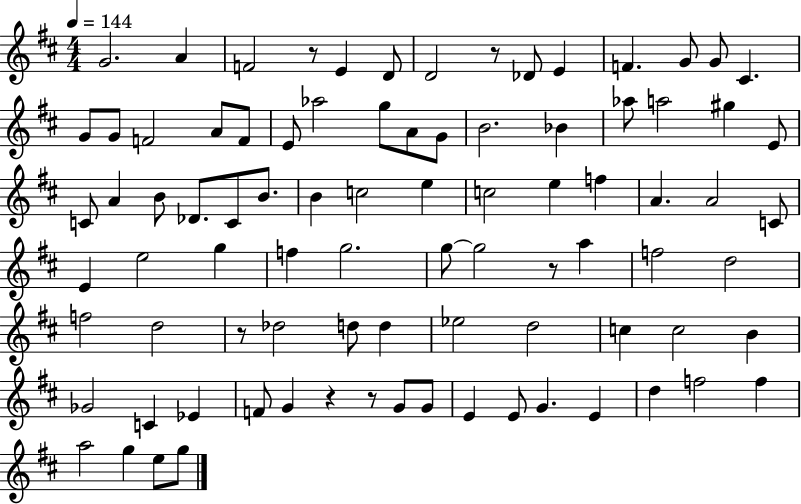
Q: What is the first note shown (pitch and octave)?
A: G4